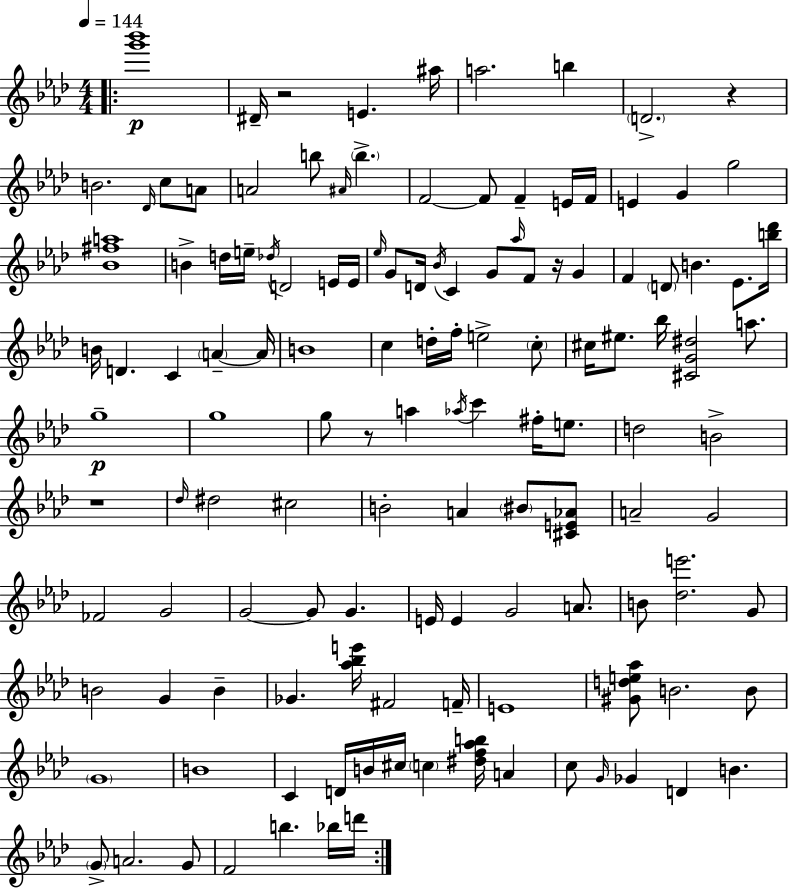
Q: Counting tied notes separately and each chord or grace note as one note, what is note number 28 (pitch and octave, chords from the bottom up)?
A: Db5